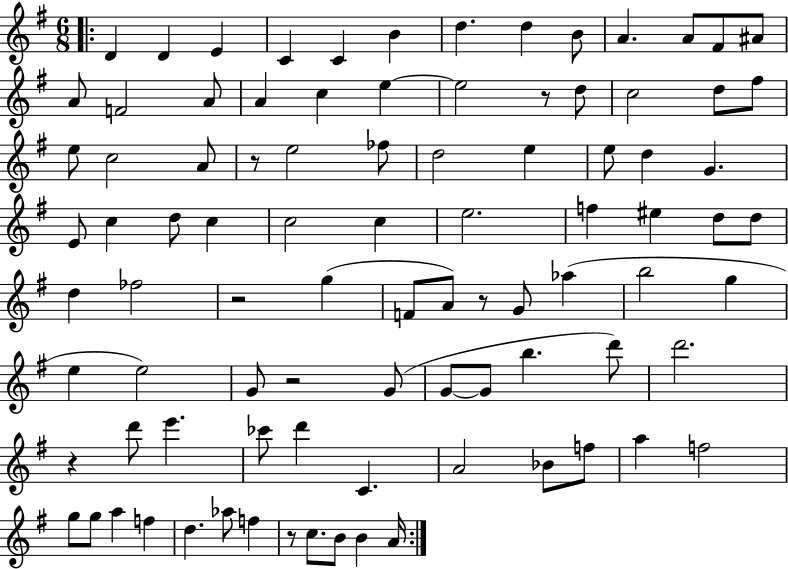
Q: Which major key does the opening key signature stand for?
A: G major